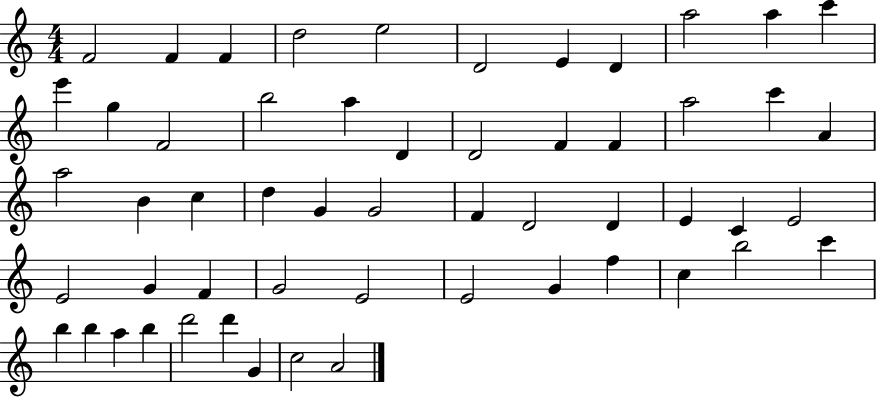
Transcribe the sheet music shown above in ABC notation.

X:1
T:
M:4/4
L:1/8
K:C
F4 F2 F2 | d4 e4 | D4 E2 D2 | a4 a2 c'2 |
e'2 g2 F4 | b4 a2 D2 | D4 F2 F2 | a4 c'2 A2 |
a4 B2 c2 | d2 G2 G4 | F2 D4 D2 | E2 C2 E4 |
E4 G2 F2 | G4 E4 | E4 G2 f2 | c2 b4 c'2 |
b2 b2 a2 b2 | d'4 d'2 G2 | c4 A4 |]